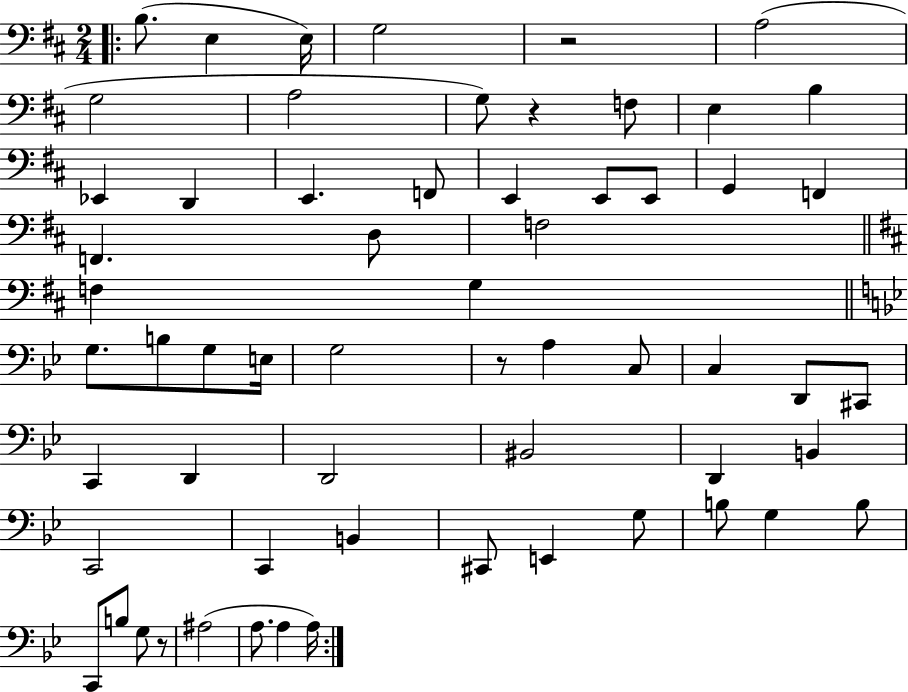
B3/e. E3/q E3/s G3/h R/h A3/h G3/h A3/h G3/e R/q F3/e E3/q B3/q Eb2/q D2/q E2/q. F2/e E2/q E2/e E2/e G2/q F2/q F2/q. D3/e F3/h F3/q G3/q G3/e. B3/e G3/e E3/s G3/h R/e A3/q C3/e C3/q D2/e C#2/e C2/q D2/q D2/h B#2/h D2/q B2/q C2/h C2/q B2/q C#2/e E2/q G3/e B3/e G3/q B3/e C2/e B3/e G3/e R/e A#3/h A3/e. A3/q A3/s